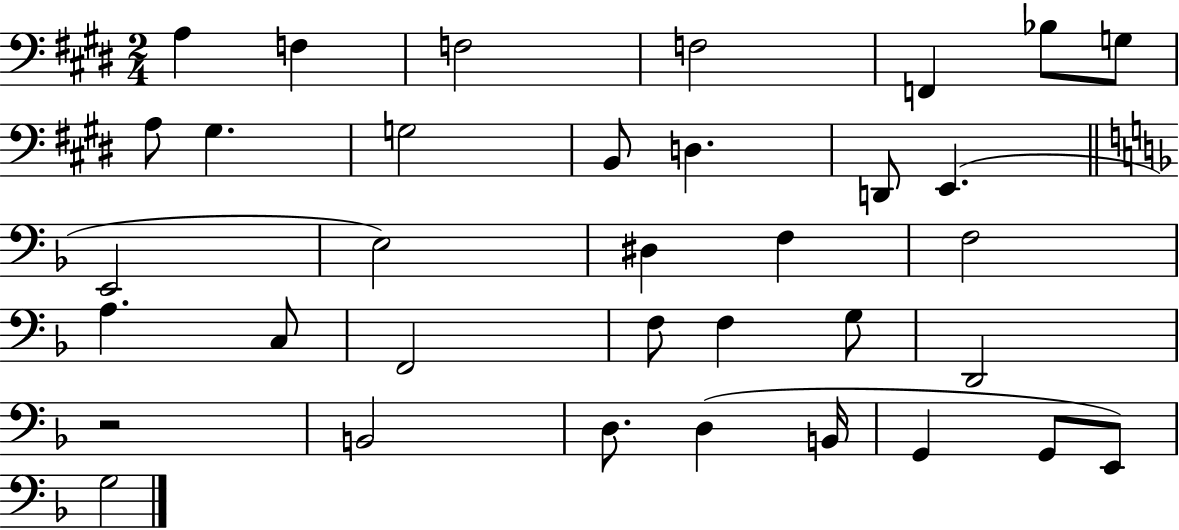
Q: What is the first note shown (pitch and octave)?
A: A3